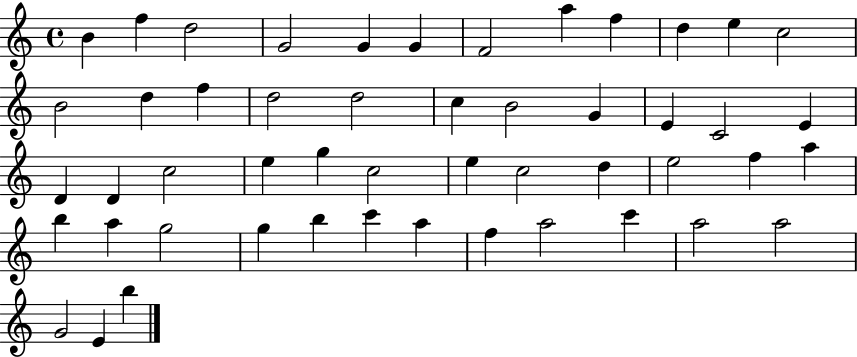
B4/q F5/q D5/h G4/h G4/q G4/q F4/h A5/q F5/q D5/q E5/q C5/h B4/h D5/q F5/q D5/h D5/h C5/q B4/h G4/q E4/q C4/h E4/q D4/q D4/q C5/h E5/q G5/q C5/h E5/q C5/h D5/q E5/h F5/q A5/q B5/q A5/q G5/h G5/q B5/q C6/q A5/q F5/q A5/h C6/q A5/h A5/h G4/h E4/q B5/q